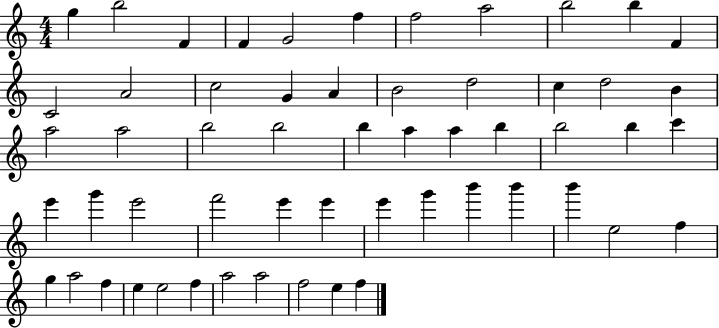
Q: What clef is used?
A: treble